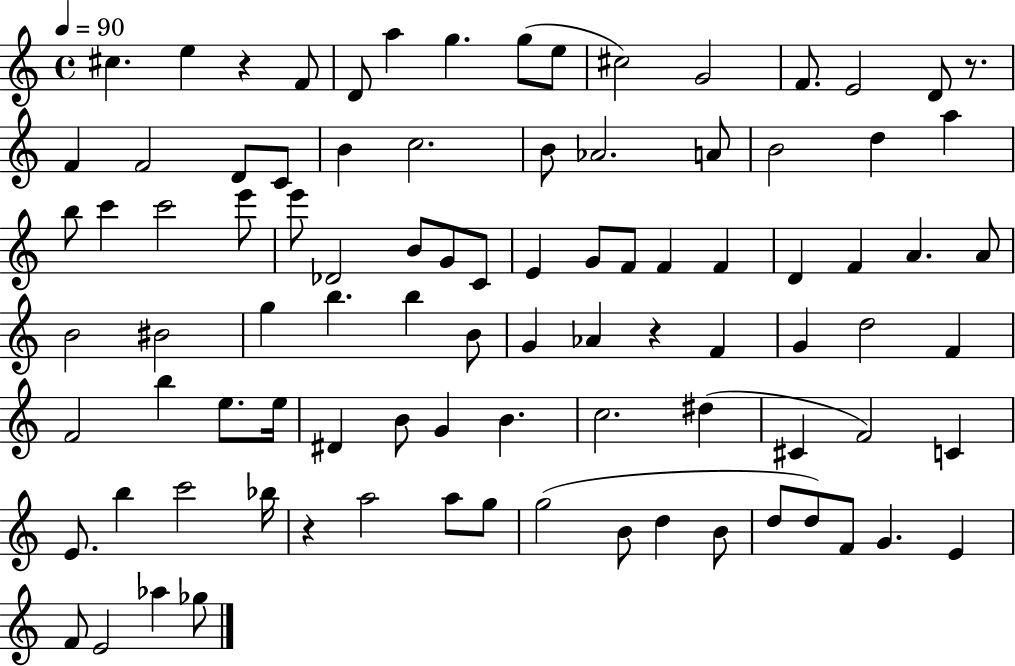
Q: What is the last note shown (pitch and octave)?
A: Gb5